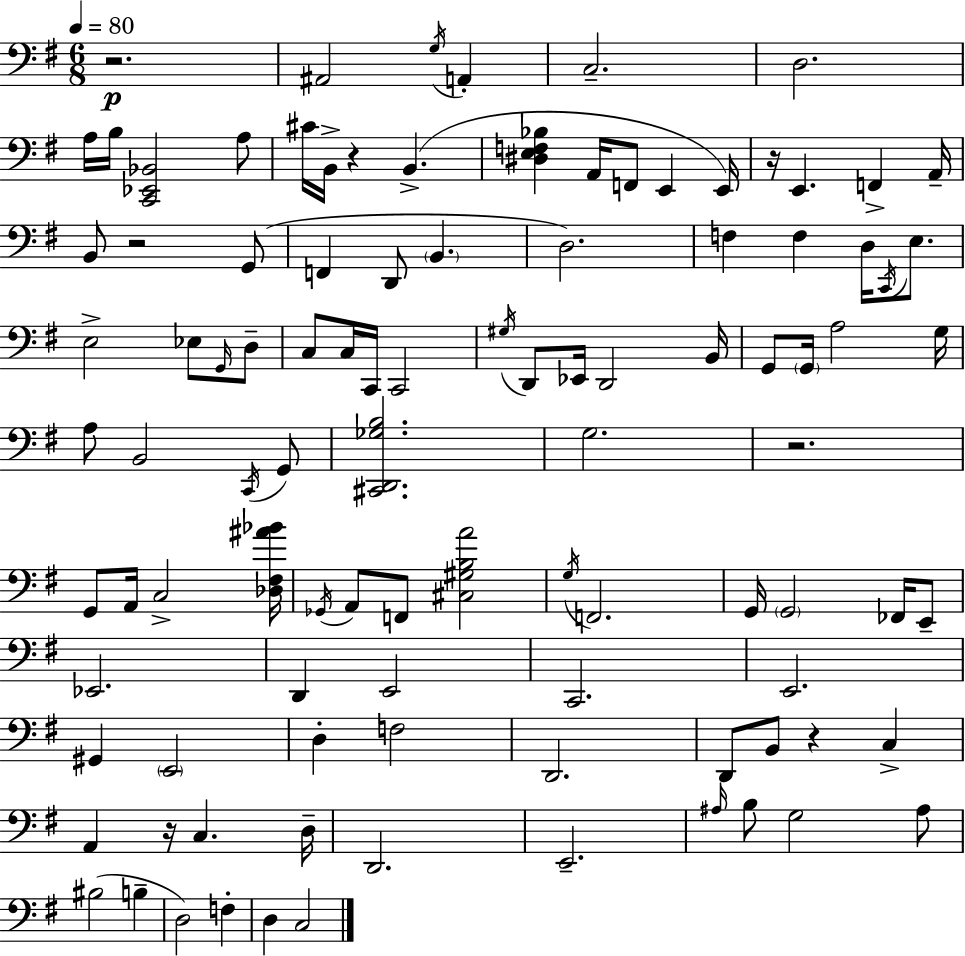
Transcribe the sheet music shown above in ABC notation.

X:1
T:
M:6/8
L:1/8
Q:1/4=80
K:G clef=bass
!p!z6 | ^A,,4 {/G,/2} .=A,,2 | !tenuto!C,6 | D,6 |
A,/2 B,/2 [C,,_E,,_B,,]4 A, | ^C/2 !accent!B,,/2 z2 (!accent!B,,3 | [^D,E,=F,_B,]2 A,,/2 =F,, E,,2 E,,/2) | z/2 E,,3 !accent!=F,,2 !tenuto!A,,/2 |
B,, z4 (G,, | =F,,2 D,, B,,3 | D,6) | =F,2 =F,2 D,/2 {/C,,/2} E,3/2 |
!accent!E,4 _E, {G,,/2} !tenuto!D, | C, C,/2 C,,/2 C,,4 | {/^G,/2} D,, _E,,/2 D,,4 B,,/2 | G,, G,,/2 A,4 G,/2 |
A, B,,4 {/C,,/2} G,, | [^C,,D,,_G,B,]6 | G,6 | z6 |
G,, A,,/2 !accent!C,4 [_D,F,^A_B]/2 | {/_G,,/2} A,, =F,, [^C,^G,B,A]4 | {/G,/2} =F,,6 | G,,/2 G,,4 _F,,/2 !tenuto!E,, |
_E,,6 | D,,2 E,,4 | C,,6 | E,,6 |
^G,,2 E,,4 | .D,2 =F,4 | D,,6 | D,, B,, z2 !accent!C,2 |
A,,2 z/2 C,3 !tenuto!D,/2 | D,,6 | !tenuto!E,,6 | {^A,/2} B, G,4 ^A, |
(^B,4 !tenuto!=B,2 | D,4) .=F,2 | D,2 C,4 |]